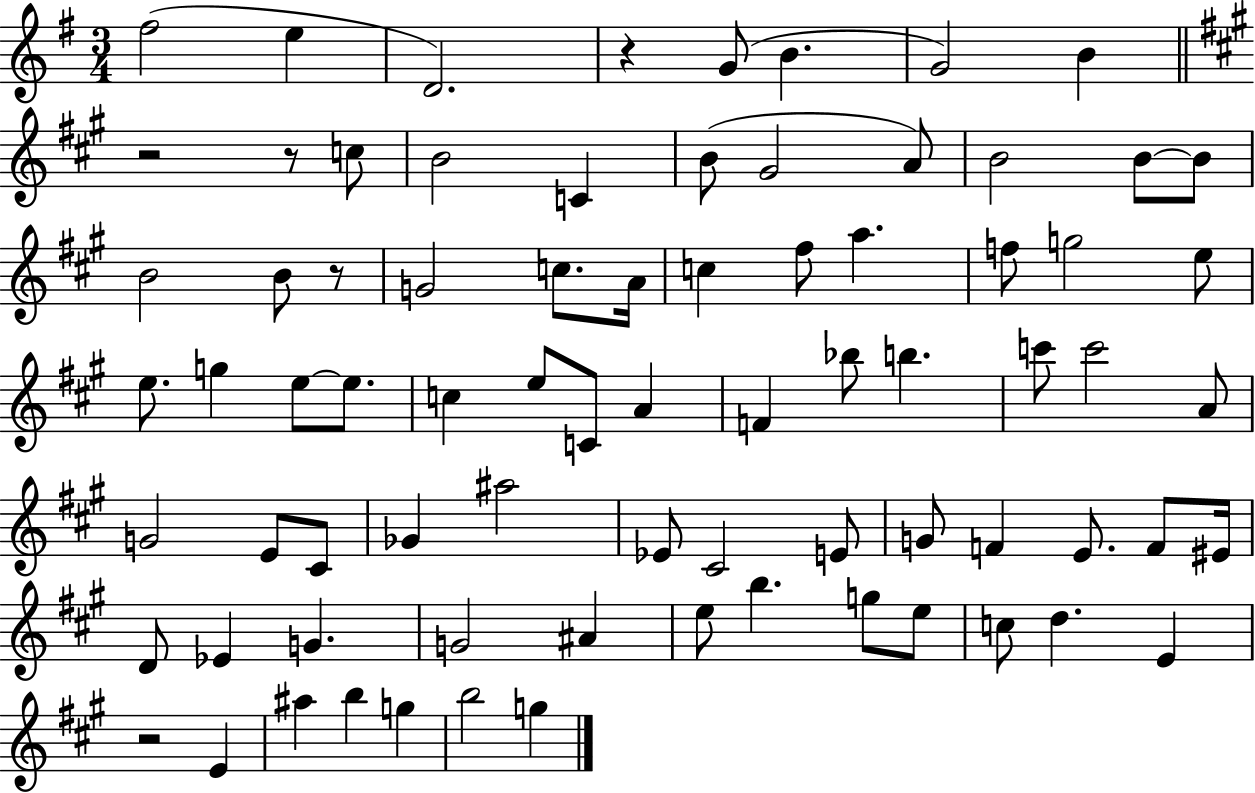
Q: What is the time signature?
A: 3/4